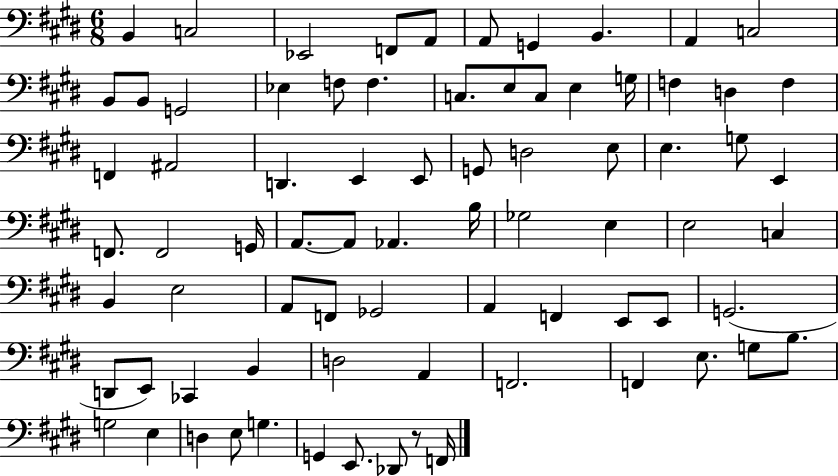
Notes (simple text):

B2/q C3/h Eb2/h F2/e A2/e A2/e G2/q B2/q. A2/q C3/h B2/e B2/e G2/h Eb3/q F3/e F3/q. C3/e. E3/e C3/e E3/q G3/s F3/q D3/q F3/q F2/q A#2/h D2/q. E2/q E2/e G2/e D3/h E3/e E3/q. G3/e E2/q F2/e. F2/h G2/s A2/e. A2/e Ab2/q. B3/s Gb3/h E3/q E3/h C3/q B2/q E3/h A2/e F2/e Gb2/h A2/q F2/q E2/e E2/e G2/h. D2/e E2/e Cb2/q B2/q D3/h A2/q F2/h. F2/q E3/e. G3/e B3/e. G3/h E3/q D3/q E3/e G3/q. G2/q E2/e. Db2/e R/e F2/s